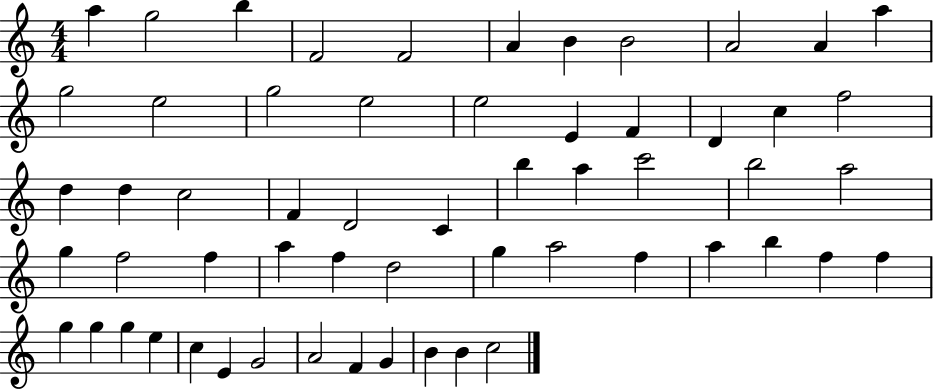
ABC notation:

X:1
T:
M:4/4
L:1/8
K:C
a2 g4 b2 | F4 F4 | A2 B2 B4 | A4 A2 a2 |
g4 e4 | g4 e4 | e4 E2 F2 | D2 c2 f4 |
d2 d2 c4 | F2 D4 C2 | b2 a2 c'4 | b4 a4 |
g2 f4 f2 | a2 f2 d4 | g2 a4 f2 | a2 b2 f2 f2 |
g2 g2 g2 e2 | c2 E2 G4 | A4 F2 G2 | B2 B2 c4 |]